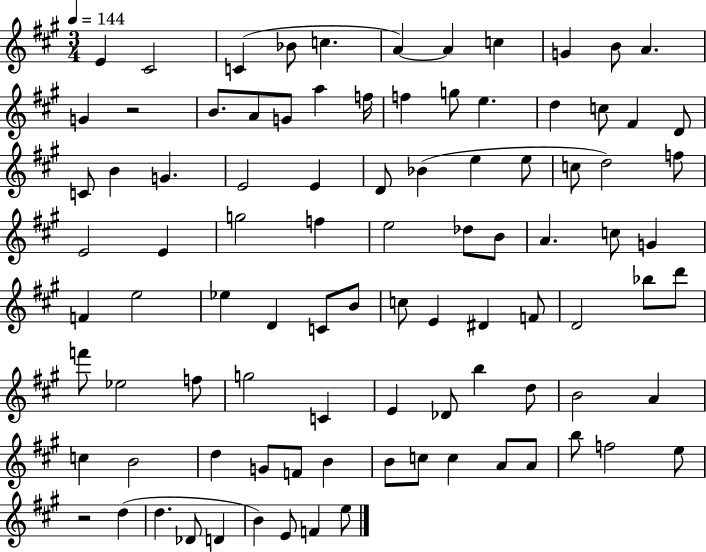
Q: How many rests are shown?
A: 2